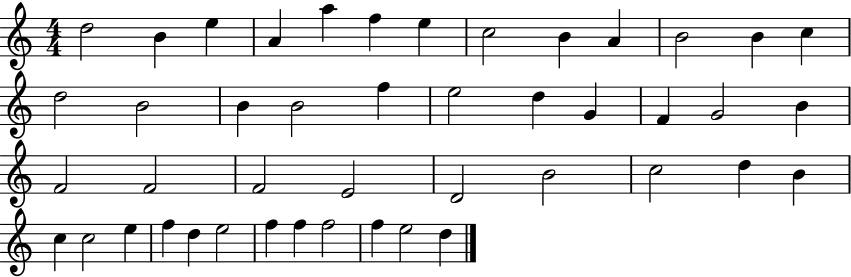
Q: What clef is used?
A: treble